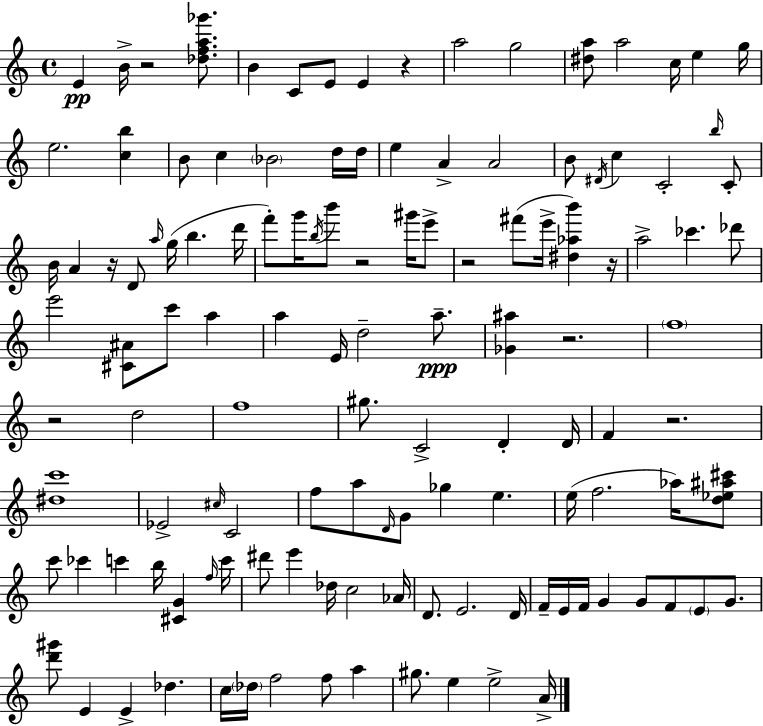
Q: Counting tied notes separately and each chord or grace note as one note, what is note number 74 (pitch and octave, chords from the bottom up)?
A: G4